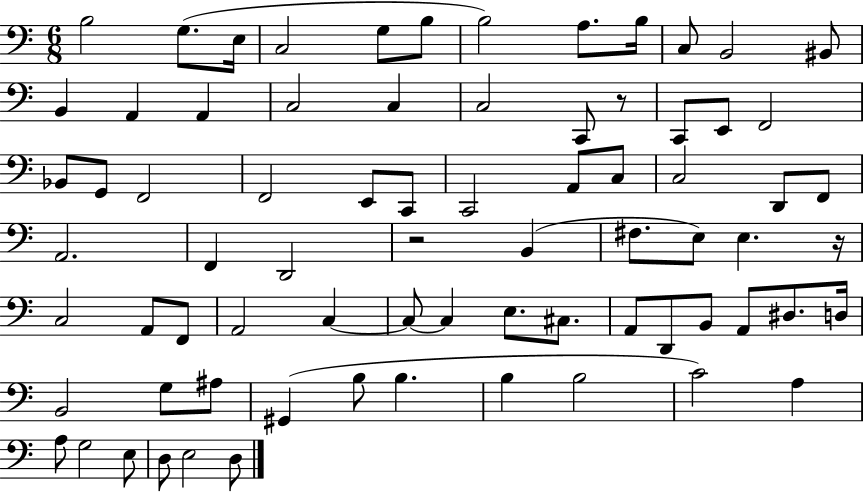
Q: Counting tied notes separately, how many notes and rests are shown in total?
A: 75